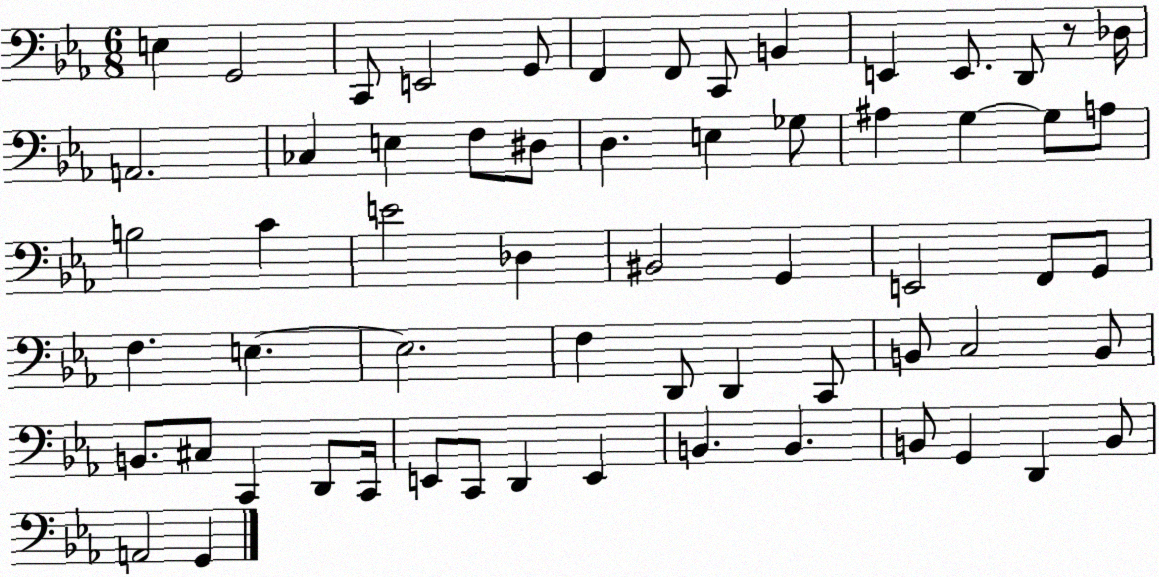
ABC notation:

X:1
T:
M:6/8
L:1/8
K:Eb clef=bass
=E,2 G,,4 | C,, =E,,4 G,, | F,,2 F,, C,, =B,,2 | =E,,2 =E,,3/2 D,, z _D,/2 |
=A,,6 | _C,2 =E,2 F, ^D, | D,3 =E,2 _G, | ^A,2 G,2- G, =A, |
=B,4 C2 | =E4 _D,2 | ^B,,4 G,,2 | =E,,4 F,, G,, |
F,3 =E,3- | =E,6 | F,2 D,, D,,2 C,, | =B,, C,4 =B,, |
=B,,3/2 ^C, =C,,2 D,, =C,,/2 | =E,, C,, D,,2 =E,,2 | =B,,3 =B,,3 | =B,, G,,2 D,,2 =B,, |
=A,,4 G,,2 |]